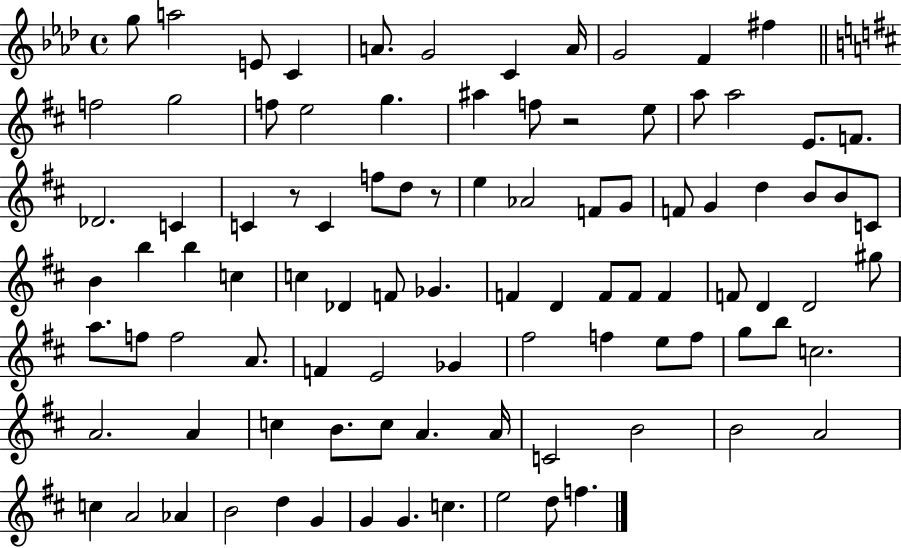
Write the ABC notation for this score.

X:1
T:
M:C
L:1/8
K:Ab
g =a4 =E C2 | =A3/2 G4 C2 =A/2 | G4 F2 ^f2 ||
K:Bm
=f4 g4 | =f e4 g3 | ^a2 =f z4 e | a a4 E3/2 =F3/2 |
_D6 =C2 | =C2 z =C2 =f d z | e2 _A4 =F G | =F G2 d2 B B =C |
B2 b2 b2 =c2 | =c2 _D2 =F _G3 | =F2 D2 =F =F =F2 | =F D2 D4 ^g |
a3/2 =f =f4 A3/2 | =F2 E4 _G2 | f4 =f2 e =f | g b =c6 |
A6 A2 | =c2 B3/2 =c A3 A/2 | =C4 B4 | B4 A4 |
=c2 A4 _A2 | B4 d2 G2 | G2 G3 =c3 | e4 d =f3 |]